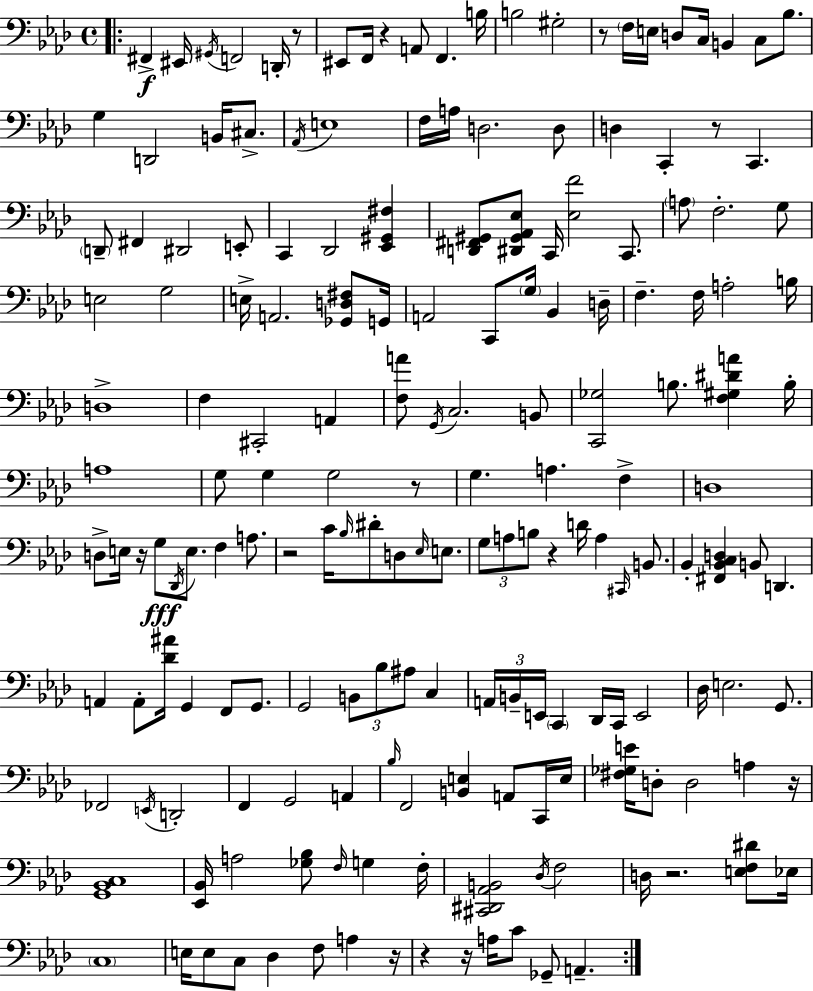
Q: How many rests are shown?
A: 13